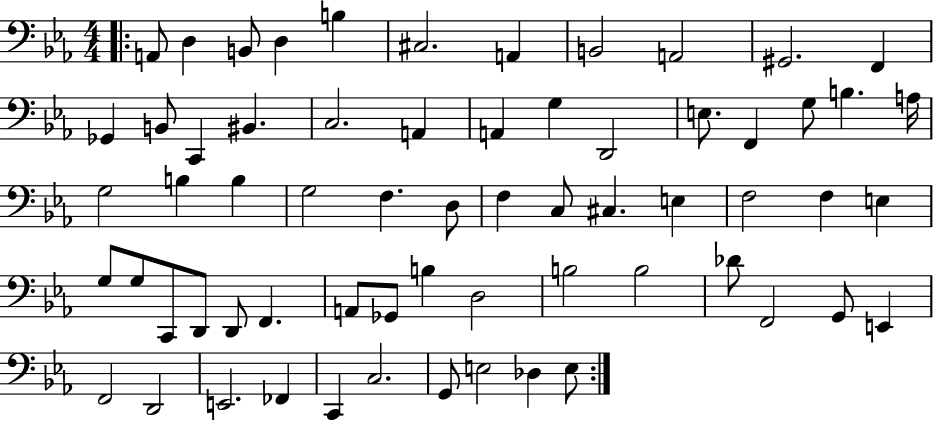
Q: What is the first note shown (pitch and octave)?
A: A2